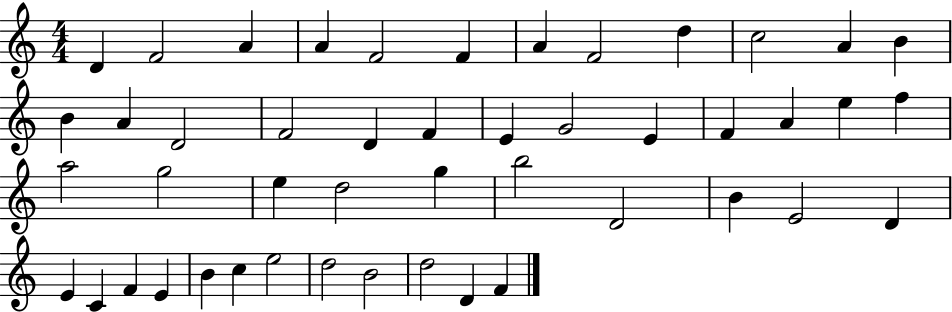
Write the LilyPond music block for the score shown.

{
  \clef treble
  \numericTimeSignature
  \time 4/4
  \key c \major
  d'4 f'2 a'4 | a'4 f'2 f'4 | a'4 f'2 d''4 | c''2 a'4 b'4 | \break b'4 a'4 d'2 | f'2 d'4 f'4 | e'4 g'2 e'4 | f'4 a'4 e''4 f''4 | \break a''2 g''2 | e''4 d''2 g''4 | b''2 d'2 | b'4 e'2 d'4 | \break e'4 c'4 f'4 e'4 | b'4 c''4 e''2 | d''2 b'2 | d''2 d'4 f'4 | \break \bar "|."
}